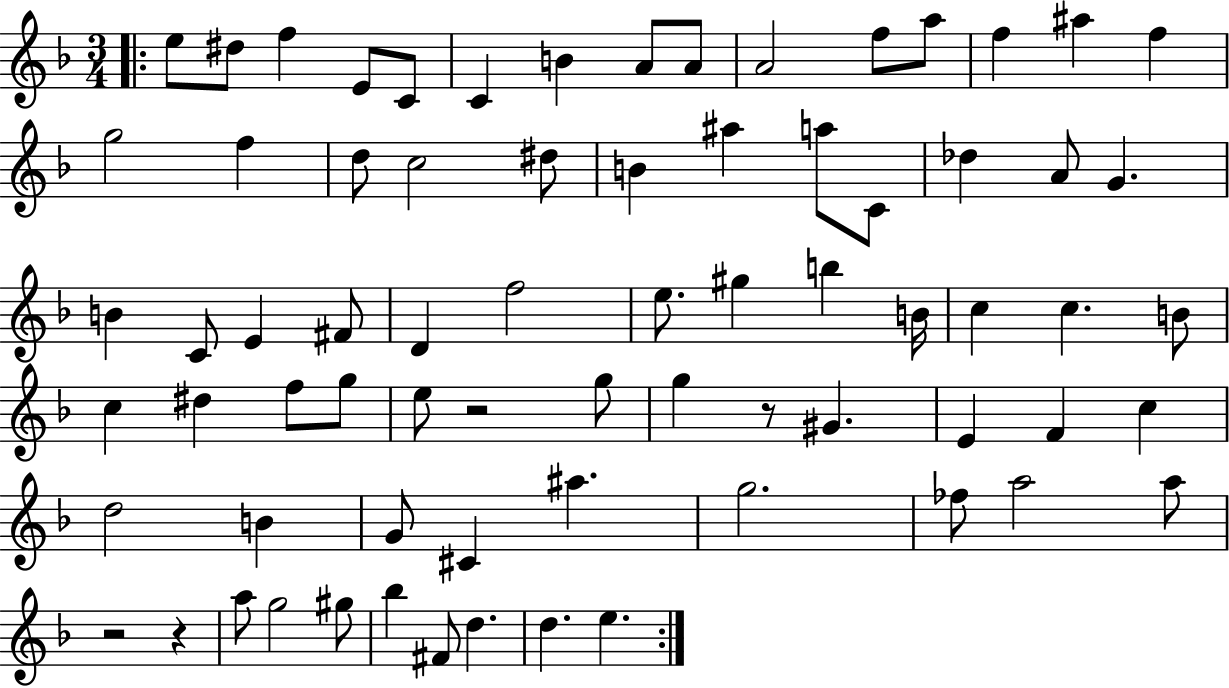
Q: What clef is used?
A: treble